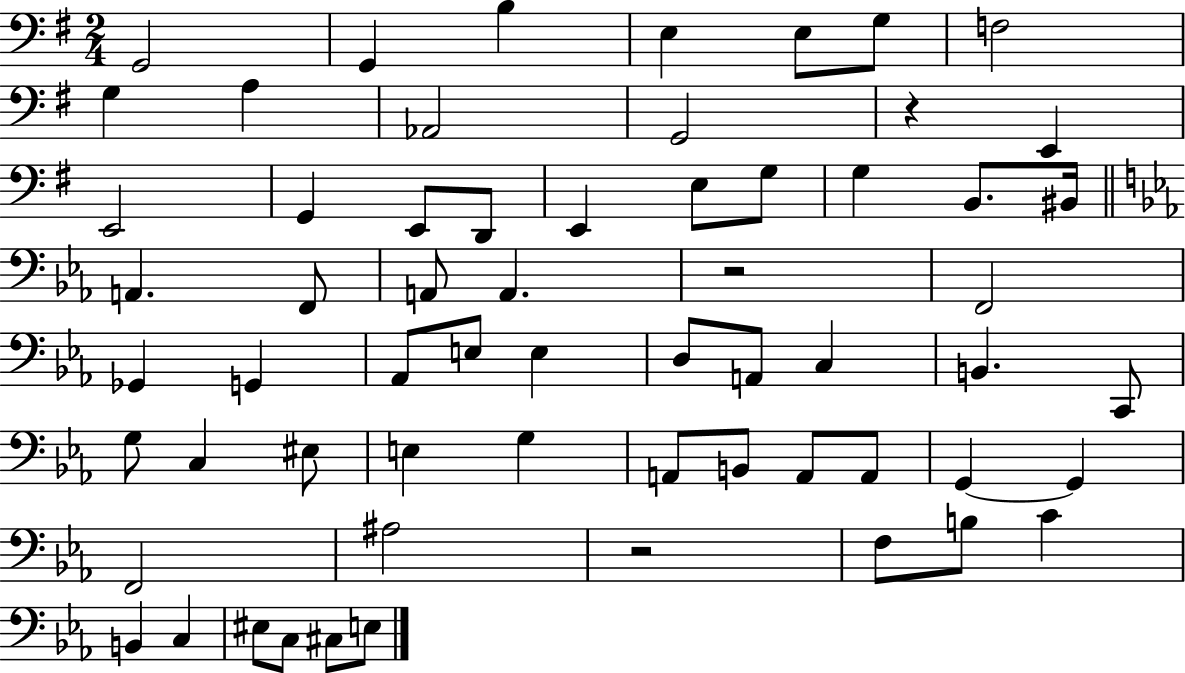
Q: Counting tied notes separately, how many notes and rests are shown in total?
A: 62